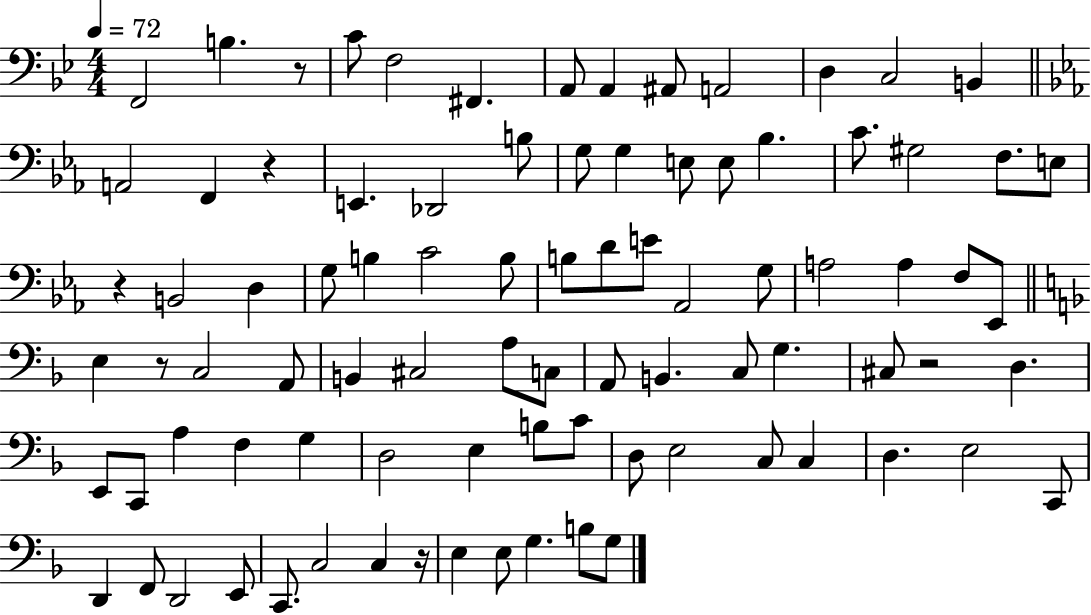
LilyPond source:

{
  \clef bass
  \numericTimeSignature
  \time 4/4
  \key bes \major
  \tempo 4 = 72
  f,2 b4. r8 | c'8 f2 fis,4. | a,8 a,4 ais,8 a,2 | d4 c2 b,4 | \break \bar "||" \break \key ees \major a,2 f,4 r4 | e,4. des,2 b8 | g8 g4 e8 e8 bes4. | c'8. gis2 f8. e8 | \break r4 b,2 d4 | g8 b4 c'2 b8 | b8 d'8 e'8 aes,2 g8 | a2 a4 f8 ees,8 | \break \bar "||" \break \key f \major e4 r8 c2 a,8 | b,4 cis2 a8 c8 | a,8 b,4. c8 g4. | cis8 r2 d4. | \break e,8 c,8 a4 f4 g4 | d2 e4 b8 c'8 | d8 e2 c8 c4 | d4. e2 c,8 | \break d,4 f,8 d,2 e,8 | c,8. c2 c4 r16 | e4 e8 g4. b8 g8 | \bar "|."
}